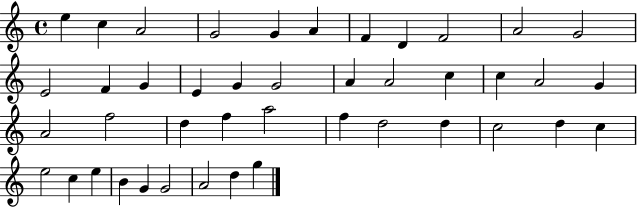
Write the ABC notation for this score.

X:1
T:
M:C
L:1/8
K:C
e2 c2 A4 | G4 G2 A2 | F2 D2 F4 | A4 G4 |
E4 F2 G2 | E2 G2 G4 | A2 A4 c2 | c2 A4 G2 |
A4 f4 | d2 f2 a4 | f2 d4 d2 | c4 d2 c2 |
e4 c2 e2 | B2 G2 G4 | A4 d2 g2 |]